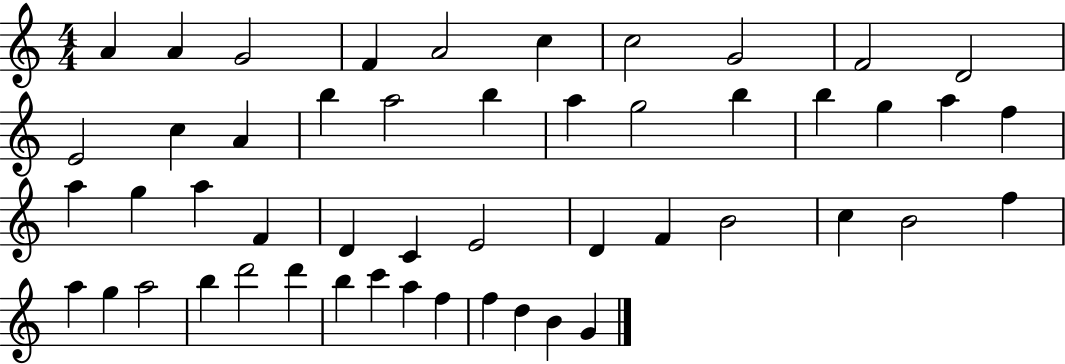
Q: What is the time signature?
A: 4/4